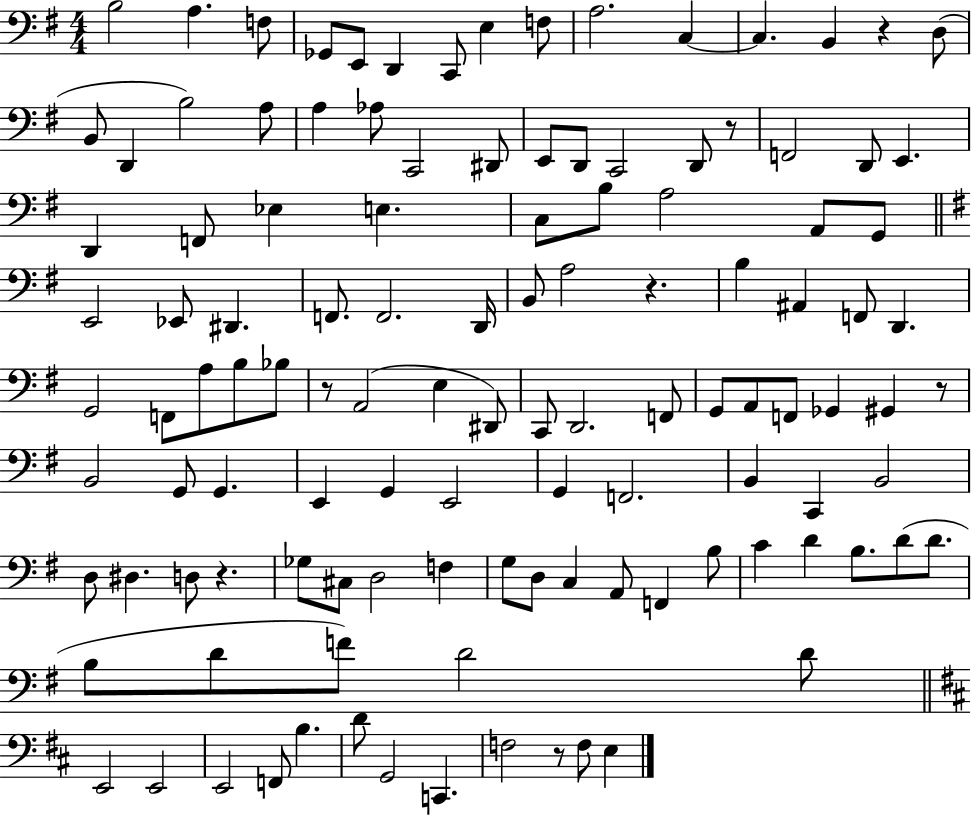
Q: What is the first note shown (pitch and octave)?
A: B3